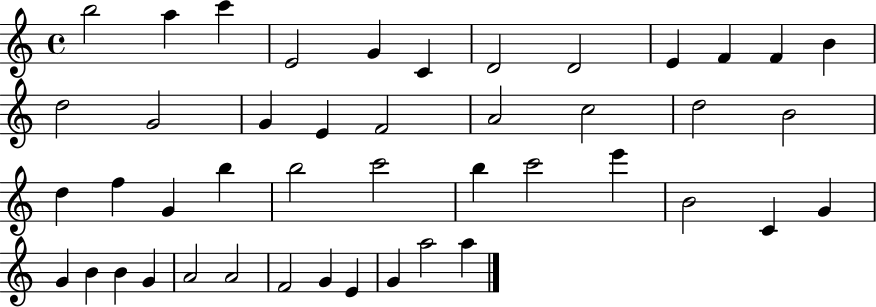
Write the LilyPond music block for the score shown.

{
  \clef treble
  \time 4/4
  \defaultTimeSignature
  \key c \major
  b''2 a''4 c'''4 | e'2 g'4 c'4 | d'2 d'2 | e'4 f'4 f'4 b'4 | \break d''2 g'2 | g'4 e'4 f'2 | a'2 c''2 | d''2 b'2 | \break d''4 f''4 g'4 b''4 | b''2 c'''2 | b''4 c'''2 e'''4 | b'2 c'4 g'4 | \break g'4 b'4 b'4 g'4 | a'2 a'2 | f'2 g'4 e'4 | g'4 a''2 a''4 | \break \bar "|."
}